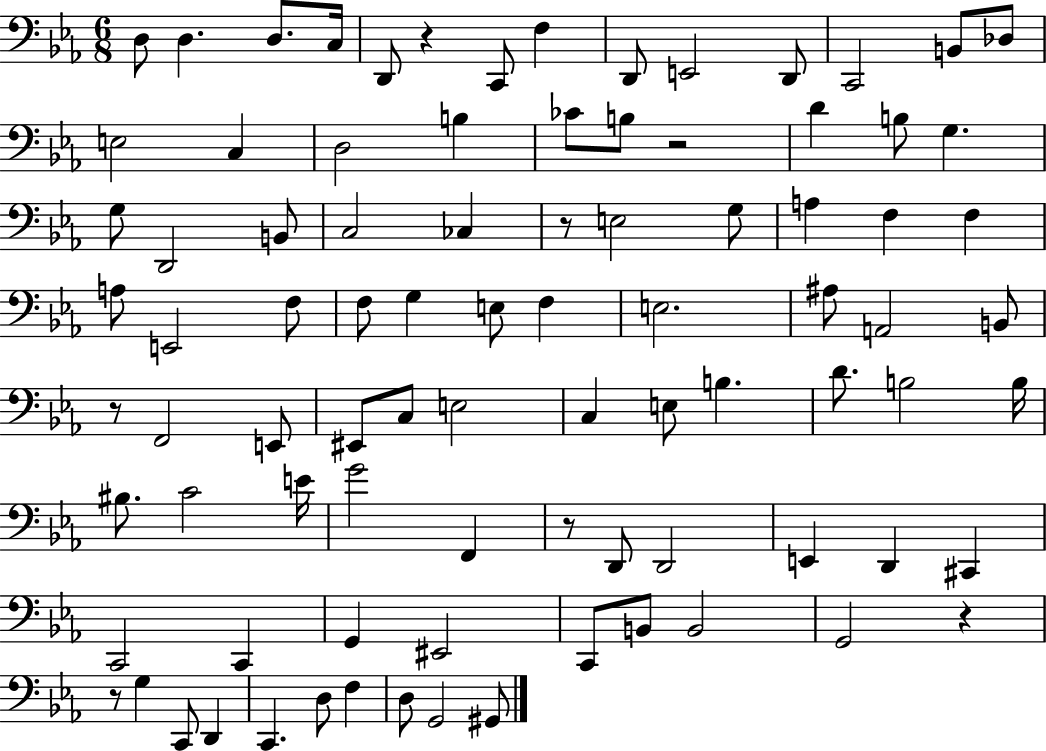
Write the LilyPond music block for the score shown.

{
  \clef bass
  \numericTimeSignature
  \time 6/8
  \key ees \major
  d8 d4. d8. c16 | d,8 r4 c,8 f4 | d,8 e,2 d,8 | c,2 b,8 des8 | \break e2 c4 | d2 b4 | ces'8 b8 r2 | d'4 b8 g4. | \break g8 d,2 b,8 | c2 ces4 | r8 e2 g8 | a4 f4 f4 | \break a8 e,2 f8 | f8 g4 e8 f4 | e2. | ais8 a,2 b,8 | \break r8 f,2 e,8 | eis,8 c8 e2 | c4 e8 b4. | d'8. b2 b16 | \break bis8. c'2 e'16 | g'2 f,4 | r8 d,8 d,2 | e,4 d,4 cis,4 | \break c,2 c,4 | g,4 eis,2 | c,8 b,8 b,2 | g,2 r4 | \break r8 g4 c,8 d,4 | c,4. d8 f4 | d8 g,2 gis,8 | \bar "|."
}